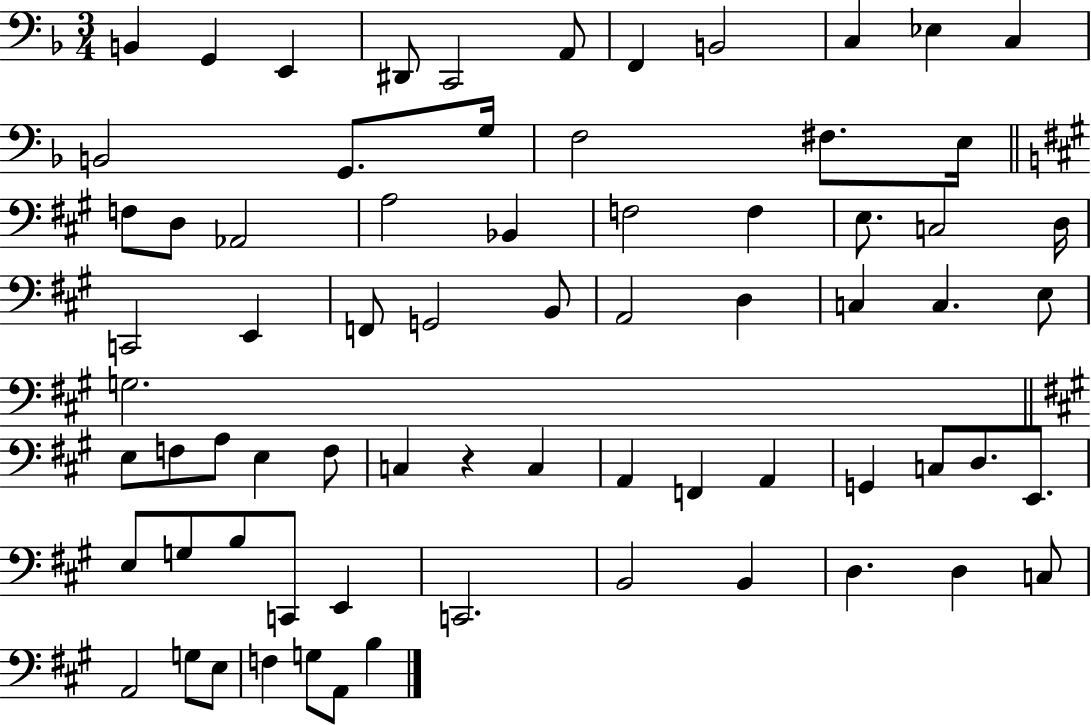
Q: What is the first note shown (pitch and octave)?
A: B2